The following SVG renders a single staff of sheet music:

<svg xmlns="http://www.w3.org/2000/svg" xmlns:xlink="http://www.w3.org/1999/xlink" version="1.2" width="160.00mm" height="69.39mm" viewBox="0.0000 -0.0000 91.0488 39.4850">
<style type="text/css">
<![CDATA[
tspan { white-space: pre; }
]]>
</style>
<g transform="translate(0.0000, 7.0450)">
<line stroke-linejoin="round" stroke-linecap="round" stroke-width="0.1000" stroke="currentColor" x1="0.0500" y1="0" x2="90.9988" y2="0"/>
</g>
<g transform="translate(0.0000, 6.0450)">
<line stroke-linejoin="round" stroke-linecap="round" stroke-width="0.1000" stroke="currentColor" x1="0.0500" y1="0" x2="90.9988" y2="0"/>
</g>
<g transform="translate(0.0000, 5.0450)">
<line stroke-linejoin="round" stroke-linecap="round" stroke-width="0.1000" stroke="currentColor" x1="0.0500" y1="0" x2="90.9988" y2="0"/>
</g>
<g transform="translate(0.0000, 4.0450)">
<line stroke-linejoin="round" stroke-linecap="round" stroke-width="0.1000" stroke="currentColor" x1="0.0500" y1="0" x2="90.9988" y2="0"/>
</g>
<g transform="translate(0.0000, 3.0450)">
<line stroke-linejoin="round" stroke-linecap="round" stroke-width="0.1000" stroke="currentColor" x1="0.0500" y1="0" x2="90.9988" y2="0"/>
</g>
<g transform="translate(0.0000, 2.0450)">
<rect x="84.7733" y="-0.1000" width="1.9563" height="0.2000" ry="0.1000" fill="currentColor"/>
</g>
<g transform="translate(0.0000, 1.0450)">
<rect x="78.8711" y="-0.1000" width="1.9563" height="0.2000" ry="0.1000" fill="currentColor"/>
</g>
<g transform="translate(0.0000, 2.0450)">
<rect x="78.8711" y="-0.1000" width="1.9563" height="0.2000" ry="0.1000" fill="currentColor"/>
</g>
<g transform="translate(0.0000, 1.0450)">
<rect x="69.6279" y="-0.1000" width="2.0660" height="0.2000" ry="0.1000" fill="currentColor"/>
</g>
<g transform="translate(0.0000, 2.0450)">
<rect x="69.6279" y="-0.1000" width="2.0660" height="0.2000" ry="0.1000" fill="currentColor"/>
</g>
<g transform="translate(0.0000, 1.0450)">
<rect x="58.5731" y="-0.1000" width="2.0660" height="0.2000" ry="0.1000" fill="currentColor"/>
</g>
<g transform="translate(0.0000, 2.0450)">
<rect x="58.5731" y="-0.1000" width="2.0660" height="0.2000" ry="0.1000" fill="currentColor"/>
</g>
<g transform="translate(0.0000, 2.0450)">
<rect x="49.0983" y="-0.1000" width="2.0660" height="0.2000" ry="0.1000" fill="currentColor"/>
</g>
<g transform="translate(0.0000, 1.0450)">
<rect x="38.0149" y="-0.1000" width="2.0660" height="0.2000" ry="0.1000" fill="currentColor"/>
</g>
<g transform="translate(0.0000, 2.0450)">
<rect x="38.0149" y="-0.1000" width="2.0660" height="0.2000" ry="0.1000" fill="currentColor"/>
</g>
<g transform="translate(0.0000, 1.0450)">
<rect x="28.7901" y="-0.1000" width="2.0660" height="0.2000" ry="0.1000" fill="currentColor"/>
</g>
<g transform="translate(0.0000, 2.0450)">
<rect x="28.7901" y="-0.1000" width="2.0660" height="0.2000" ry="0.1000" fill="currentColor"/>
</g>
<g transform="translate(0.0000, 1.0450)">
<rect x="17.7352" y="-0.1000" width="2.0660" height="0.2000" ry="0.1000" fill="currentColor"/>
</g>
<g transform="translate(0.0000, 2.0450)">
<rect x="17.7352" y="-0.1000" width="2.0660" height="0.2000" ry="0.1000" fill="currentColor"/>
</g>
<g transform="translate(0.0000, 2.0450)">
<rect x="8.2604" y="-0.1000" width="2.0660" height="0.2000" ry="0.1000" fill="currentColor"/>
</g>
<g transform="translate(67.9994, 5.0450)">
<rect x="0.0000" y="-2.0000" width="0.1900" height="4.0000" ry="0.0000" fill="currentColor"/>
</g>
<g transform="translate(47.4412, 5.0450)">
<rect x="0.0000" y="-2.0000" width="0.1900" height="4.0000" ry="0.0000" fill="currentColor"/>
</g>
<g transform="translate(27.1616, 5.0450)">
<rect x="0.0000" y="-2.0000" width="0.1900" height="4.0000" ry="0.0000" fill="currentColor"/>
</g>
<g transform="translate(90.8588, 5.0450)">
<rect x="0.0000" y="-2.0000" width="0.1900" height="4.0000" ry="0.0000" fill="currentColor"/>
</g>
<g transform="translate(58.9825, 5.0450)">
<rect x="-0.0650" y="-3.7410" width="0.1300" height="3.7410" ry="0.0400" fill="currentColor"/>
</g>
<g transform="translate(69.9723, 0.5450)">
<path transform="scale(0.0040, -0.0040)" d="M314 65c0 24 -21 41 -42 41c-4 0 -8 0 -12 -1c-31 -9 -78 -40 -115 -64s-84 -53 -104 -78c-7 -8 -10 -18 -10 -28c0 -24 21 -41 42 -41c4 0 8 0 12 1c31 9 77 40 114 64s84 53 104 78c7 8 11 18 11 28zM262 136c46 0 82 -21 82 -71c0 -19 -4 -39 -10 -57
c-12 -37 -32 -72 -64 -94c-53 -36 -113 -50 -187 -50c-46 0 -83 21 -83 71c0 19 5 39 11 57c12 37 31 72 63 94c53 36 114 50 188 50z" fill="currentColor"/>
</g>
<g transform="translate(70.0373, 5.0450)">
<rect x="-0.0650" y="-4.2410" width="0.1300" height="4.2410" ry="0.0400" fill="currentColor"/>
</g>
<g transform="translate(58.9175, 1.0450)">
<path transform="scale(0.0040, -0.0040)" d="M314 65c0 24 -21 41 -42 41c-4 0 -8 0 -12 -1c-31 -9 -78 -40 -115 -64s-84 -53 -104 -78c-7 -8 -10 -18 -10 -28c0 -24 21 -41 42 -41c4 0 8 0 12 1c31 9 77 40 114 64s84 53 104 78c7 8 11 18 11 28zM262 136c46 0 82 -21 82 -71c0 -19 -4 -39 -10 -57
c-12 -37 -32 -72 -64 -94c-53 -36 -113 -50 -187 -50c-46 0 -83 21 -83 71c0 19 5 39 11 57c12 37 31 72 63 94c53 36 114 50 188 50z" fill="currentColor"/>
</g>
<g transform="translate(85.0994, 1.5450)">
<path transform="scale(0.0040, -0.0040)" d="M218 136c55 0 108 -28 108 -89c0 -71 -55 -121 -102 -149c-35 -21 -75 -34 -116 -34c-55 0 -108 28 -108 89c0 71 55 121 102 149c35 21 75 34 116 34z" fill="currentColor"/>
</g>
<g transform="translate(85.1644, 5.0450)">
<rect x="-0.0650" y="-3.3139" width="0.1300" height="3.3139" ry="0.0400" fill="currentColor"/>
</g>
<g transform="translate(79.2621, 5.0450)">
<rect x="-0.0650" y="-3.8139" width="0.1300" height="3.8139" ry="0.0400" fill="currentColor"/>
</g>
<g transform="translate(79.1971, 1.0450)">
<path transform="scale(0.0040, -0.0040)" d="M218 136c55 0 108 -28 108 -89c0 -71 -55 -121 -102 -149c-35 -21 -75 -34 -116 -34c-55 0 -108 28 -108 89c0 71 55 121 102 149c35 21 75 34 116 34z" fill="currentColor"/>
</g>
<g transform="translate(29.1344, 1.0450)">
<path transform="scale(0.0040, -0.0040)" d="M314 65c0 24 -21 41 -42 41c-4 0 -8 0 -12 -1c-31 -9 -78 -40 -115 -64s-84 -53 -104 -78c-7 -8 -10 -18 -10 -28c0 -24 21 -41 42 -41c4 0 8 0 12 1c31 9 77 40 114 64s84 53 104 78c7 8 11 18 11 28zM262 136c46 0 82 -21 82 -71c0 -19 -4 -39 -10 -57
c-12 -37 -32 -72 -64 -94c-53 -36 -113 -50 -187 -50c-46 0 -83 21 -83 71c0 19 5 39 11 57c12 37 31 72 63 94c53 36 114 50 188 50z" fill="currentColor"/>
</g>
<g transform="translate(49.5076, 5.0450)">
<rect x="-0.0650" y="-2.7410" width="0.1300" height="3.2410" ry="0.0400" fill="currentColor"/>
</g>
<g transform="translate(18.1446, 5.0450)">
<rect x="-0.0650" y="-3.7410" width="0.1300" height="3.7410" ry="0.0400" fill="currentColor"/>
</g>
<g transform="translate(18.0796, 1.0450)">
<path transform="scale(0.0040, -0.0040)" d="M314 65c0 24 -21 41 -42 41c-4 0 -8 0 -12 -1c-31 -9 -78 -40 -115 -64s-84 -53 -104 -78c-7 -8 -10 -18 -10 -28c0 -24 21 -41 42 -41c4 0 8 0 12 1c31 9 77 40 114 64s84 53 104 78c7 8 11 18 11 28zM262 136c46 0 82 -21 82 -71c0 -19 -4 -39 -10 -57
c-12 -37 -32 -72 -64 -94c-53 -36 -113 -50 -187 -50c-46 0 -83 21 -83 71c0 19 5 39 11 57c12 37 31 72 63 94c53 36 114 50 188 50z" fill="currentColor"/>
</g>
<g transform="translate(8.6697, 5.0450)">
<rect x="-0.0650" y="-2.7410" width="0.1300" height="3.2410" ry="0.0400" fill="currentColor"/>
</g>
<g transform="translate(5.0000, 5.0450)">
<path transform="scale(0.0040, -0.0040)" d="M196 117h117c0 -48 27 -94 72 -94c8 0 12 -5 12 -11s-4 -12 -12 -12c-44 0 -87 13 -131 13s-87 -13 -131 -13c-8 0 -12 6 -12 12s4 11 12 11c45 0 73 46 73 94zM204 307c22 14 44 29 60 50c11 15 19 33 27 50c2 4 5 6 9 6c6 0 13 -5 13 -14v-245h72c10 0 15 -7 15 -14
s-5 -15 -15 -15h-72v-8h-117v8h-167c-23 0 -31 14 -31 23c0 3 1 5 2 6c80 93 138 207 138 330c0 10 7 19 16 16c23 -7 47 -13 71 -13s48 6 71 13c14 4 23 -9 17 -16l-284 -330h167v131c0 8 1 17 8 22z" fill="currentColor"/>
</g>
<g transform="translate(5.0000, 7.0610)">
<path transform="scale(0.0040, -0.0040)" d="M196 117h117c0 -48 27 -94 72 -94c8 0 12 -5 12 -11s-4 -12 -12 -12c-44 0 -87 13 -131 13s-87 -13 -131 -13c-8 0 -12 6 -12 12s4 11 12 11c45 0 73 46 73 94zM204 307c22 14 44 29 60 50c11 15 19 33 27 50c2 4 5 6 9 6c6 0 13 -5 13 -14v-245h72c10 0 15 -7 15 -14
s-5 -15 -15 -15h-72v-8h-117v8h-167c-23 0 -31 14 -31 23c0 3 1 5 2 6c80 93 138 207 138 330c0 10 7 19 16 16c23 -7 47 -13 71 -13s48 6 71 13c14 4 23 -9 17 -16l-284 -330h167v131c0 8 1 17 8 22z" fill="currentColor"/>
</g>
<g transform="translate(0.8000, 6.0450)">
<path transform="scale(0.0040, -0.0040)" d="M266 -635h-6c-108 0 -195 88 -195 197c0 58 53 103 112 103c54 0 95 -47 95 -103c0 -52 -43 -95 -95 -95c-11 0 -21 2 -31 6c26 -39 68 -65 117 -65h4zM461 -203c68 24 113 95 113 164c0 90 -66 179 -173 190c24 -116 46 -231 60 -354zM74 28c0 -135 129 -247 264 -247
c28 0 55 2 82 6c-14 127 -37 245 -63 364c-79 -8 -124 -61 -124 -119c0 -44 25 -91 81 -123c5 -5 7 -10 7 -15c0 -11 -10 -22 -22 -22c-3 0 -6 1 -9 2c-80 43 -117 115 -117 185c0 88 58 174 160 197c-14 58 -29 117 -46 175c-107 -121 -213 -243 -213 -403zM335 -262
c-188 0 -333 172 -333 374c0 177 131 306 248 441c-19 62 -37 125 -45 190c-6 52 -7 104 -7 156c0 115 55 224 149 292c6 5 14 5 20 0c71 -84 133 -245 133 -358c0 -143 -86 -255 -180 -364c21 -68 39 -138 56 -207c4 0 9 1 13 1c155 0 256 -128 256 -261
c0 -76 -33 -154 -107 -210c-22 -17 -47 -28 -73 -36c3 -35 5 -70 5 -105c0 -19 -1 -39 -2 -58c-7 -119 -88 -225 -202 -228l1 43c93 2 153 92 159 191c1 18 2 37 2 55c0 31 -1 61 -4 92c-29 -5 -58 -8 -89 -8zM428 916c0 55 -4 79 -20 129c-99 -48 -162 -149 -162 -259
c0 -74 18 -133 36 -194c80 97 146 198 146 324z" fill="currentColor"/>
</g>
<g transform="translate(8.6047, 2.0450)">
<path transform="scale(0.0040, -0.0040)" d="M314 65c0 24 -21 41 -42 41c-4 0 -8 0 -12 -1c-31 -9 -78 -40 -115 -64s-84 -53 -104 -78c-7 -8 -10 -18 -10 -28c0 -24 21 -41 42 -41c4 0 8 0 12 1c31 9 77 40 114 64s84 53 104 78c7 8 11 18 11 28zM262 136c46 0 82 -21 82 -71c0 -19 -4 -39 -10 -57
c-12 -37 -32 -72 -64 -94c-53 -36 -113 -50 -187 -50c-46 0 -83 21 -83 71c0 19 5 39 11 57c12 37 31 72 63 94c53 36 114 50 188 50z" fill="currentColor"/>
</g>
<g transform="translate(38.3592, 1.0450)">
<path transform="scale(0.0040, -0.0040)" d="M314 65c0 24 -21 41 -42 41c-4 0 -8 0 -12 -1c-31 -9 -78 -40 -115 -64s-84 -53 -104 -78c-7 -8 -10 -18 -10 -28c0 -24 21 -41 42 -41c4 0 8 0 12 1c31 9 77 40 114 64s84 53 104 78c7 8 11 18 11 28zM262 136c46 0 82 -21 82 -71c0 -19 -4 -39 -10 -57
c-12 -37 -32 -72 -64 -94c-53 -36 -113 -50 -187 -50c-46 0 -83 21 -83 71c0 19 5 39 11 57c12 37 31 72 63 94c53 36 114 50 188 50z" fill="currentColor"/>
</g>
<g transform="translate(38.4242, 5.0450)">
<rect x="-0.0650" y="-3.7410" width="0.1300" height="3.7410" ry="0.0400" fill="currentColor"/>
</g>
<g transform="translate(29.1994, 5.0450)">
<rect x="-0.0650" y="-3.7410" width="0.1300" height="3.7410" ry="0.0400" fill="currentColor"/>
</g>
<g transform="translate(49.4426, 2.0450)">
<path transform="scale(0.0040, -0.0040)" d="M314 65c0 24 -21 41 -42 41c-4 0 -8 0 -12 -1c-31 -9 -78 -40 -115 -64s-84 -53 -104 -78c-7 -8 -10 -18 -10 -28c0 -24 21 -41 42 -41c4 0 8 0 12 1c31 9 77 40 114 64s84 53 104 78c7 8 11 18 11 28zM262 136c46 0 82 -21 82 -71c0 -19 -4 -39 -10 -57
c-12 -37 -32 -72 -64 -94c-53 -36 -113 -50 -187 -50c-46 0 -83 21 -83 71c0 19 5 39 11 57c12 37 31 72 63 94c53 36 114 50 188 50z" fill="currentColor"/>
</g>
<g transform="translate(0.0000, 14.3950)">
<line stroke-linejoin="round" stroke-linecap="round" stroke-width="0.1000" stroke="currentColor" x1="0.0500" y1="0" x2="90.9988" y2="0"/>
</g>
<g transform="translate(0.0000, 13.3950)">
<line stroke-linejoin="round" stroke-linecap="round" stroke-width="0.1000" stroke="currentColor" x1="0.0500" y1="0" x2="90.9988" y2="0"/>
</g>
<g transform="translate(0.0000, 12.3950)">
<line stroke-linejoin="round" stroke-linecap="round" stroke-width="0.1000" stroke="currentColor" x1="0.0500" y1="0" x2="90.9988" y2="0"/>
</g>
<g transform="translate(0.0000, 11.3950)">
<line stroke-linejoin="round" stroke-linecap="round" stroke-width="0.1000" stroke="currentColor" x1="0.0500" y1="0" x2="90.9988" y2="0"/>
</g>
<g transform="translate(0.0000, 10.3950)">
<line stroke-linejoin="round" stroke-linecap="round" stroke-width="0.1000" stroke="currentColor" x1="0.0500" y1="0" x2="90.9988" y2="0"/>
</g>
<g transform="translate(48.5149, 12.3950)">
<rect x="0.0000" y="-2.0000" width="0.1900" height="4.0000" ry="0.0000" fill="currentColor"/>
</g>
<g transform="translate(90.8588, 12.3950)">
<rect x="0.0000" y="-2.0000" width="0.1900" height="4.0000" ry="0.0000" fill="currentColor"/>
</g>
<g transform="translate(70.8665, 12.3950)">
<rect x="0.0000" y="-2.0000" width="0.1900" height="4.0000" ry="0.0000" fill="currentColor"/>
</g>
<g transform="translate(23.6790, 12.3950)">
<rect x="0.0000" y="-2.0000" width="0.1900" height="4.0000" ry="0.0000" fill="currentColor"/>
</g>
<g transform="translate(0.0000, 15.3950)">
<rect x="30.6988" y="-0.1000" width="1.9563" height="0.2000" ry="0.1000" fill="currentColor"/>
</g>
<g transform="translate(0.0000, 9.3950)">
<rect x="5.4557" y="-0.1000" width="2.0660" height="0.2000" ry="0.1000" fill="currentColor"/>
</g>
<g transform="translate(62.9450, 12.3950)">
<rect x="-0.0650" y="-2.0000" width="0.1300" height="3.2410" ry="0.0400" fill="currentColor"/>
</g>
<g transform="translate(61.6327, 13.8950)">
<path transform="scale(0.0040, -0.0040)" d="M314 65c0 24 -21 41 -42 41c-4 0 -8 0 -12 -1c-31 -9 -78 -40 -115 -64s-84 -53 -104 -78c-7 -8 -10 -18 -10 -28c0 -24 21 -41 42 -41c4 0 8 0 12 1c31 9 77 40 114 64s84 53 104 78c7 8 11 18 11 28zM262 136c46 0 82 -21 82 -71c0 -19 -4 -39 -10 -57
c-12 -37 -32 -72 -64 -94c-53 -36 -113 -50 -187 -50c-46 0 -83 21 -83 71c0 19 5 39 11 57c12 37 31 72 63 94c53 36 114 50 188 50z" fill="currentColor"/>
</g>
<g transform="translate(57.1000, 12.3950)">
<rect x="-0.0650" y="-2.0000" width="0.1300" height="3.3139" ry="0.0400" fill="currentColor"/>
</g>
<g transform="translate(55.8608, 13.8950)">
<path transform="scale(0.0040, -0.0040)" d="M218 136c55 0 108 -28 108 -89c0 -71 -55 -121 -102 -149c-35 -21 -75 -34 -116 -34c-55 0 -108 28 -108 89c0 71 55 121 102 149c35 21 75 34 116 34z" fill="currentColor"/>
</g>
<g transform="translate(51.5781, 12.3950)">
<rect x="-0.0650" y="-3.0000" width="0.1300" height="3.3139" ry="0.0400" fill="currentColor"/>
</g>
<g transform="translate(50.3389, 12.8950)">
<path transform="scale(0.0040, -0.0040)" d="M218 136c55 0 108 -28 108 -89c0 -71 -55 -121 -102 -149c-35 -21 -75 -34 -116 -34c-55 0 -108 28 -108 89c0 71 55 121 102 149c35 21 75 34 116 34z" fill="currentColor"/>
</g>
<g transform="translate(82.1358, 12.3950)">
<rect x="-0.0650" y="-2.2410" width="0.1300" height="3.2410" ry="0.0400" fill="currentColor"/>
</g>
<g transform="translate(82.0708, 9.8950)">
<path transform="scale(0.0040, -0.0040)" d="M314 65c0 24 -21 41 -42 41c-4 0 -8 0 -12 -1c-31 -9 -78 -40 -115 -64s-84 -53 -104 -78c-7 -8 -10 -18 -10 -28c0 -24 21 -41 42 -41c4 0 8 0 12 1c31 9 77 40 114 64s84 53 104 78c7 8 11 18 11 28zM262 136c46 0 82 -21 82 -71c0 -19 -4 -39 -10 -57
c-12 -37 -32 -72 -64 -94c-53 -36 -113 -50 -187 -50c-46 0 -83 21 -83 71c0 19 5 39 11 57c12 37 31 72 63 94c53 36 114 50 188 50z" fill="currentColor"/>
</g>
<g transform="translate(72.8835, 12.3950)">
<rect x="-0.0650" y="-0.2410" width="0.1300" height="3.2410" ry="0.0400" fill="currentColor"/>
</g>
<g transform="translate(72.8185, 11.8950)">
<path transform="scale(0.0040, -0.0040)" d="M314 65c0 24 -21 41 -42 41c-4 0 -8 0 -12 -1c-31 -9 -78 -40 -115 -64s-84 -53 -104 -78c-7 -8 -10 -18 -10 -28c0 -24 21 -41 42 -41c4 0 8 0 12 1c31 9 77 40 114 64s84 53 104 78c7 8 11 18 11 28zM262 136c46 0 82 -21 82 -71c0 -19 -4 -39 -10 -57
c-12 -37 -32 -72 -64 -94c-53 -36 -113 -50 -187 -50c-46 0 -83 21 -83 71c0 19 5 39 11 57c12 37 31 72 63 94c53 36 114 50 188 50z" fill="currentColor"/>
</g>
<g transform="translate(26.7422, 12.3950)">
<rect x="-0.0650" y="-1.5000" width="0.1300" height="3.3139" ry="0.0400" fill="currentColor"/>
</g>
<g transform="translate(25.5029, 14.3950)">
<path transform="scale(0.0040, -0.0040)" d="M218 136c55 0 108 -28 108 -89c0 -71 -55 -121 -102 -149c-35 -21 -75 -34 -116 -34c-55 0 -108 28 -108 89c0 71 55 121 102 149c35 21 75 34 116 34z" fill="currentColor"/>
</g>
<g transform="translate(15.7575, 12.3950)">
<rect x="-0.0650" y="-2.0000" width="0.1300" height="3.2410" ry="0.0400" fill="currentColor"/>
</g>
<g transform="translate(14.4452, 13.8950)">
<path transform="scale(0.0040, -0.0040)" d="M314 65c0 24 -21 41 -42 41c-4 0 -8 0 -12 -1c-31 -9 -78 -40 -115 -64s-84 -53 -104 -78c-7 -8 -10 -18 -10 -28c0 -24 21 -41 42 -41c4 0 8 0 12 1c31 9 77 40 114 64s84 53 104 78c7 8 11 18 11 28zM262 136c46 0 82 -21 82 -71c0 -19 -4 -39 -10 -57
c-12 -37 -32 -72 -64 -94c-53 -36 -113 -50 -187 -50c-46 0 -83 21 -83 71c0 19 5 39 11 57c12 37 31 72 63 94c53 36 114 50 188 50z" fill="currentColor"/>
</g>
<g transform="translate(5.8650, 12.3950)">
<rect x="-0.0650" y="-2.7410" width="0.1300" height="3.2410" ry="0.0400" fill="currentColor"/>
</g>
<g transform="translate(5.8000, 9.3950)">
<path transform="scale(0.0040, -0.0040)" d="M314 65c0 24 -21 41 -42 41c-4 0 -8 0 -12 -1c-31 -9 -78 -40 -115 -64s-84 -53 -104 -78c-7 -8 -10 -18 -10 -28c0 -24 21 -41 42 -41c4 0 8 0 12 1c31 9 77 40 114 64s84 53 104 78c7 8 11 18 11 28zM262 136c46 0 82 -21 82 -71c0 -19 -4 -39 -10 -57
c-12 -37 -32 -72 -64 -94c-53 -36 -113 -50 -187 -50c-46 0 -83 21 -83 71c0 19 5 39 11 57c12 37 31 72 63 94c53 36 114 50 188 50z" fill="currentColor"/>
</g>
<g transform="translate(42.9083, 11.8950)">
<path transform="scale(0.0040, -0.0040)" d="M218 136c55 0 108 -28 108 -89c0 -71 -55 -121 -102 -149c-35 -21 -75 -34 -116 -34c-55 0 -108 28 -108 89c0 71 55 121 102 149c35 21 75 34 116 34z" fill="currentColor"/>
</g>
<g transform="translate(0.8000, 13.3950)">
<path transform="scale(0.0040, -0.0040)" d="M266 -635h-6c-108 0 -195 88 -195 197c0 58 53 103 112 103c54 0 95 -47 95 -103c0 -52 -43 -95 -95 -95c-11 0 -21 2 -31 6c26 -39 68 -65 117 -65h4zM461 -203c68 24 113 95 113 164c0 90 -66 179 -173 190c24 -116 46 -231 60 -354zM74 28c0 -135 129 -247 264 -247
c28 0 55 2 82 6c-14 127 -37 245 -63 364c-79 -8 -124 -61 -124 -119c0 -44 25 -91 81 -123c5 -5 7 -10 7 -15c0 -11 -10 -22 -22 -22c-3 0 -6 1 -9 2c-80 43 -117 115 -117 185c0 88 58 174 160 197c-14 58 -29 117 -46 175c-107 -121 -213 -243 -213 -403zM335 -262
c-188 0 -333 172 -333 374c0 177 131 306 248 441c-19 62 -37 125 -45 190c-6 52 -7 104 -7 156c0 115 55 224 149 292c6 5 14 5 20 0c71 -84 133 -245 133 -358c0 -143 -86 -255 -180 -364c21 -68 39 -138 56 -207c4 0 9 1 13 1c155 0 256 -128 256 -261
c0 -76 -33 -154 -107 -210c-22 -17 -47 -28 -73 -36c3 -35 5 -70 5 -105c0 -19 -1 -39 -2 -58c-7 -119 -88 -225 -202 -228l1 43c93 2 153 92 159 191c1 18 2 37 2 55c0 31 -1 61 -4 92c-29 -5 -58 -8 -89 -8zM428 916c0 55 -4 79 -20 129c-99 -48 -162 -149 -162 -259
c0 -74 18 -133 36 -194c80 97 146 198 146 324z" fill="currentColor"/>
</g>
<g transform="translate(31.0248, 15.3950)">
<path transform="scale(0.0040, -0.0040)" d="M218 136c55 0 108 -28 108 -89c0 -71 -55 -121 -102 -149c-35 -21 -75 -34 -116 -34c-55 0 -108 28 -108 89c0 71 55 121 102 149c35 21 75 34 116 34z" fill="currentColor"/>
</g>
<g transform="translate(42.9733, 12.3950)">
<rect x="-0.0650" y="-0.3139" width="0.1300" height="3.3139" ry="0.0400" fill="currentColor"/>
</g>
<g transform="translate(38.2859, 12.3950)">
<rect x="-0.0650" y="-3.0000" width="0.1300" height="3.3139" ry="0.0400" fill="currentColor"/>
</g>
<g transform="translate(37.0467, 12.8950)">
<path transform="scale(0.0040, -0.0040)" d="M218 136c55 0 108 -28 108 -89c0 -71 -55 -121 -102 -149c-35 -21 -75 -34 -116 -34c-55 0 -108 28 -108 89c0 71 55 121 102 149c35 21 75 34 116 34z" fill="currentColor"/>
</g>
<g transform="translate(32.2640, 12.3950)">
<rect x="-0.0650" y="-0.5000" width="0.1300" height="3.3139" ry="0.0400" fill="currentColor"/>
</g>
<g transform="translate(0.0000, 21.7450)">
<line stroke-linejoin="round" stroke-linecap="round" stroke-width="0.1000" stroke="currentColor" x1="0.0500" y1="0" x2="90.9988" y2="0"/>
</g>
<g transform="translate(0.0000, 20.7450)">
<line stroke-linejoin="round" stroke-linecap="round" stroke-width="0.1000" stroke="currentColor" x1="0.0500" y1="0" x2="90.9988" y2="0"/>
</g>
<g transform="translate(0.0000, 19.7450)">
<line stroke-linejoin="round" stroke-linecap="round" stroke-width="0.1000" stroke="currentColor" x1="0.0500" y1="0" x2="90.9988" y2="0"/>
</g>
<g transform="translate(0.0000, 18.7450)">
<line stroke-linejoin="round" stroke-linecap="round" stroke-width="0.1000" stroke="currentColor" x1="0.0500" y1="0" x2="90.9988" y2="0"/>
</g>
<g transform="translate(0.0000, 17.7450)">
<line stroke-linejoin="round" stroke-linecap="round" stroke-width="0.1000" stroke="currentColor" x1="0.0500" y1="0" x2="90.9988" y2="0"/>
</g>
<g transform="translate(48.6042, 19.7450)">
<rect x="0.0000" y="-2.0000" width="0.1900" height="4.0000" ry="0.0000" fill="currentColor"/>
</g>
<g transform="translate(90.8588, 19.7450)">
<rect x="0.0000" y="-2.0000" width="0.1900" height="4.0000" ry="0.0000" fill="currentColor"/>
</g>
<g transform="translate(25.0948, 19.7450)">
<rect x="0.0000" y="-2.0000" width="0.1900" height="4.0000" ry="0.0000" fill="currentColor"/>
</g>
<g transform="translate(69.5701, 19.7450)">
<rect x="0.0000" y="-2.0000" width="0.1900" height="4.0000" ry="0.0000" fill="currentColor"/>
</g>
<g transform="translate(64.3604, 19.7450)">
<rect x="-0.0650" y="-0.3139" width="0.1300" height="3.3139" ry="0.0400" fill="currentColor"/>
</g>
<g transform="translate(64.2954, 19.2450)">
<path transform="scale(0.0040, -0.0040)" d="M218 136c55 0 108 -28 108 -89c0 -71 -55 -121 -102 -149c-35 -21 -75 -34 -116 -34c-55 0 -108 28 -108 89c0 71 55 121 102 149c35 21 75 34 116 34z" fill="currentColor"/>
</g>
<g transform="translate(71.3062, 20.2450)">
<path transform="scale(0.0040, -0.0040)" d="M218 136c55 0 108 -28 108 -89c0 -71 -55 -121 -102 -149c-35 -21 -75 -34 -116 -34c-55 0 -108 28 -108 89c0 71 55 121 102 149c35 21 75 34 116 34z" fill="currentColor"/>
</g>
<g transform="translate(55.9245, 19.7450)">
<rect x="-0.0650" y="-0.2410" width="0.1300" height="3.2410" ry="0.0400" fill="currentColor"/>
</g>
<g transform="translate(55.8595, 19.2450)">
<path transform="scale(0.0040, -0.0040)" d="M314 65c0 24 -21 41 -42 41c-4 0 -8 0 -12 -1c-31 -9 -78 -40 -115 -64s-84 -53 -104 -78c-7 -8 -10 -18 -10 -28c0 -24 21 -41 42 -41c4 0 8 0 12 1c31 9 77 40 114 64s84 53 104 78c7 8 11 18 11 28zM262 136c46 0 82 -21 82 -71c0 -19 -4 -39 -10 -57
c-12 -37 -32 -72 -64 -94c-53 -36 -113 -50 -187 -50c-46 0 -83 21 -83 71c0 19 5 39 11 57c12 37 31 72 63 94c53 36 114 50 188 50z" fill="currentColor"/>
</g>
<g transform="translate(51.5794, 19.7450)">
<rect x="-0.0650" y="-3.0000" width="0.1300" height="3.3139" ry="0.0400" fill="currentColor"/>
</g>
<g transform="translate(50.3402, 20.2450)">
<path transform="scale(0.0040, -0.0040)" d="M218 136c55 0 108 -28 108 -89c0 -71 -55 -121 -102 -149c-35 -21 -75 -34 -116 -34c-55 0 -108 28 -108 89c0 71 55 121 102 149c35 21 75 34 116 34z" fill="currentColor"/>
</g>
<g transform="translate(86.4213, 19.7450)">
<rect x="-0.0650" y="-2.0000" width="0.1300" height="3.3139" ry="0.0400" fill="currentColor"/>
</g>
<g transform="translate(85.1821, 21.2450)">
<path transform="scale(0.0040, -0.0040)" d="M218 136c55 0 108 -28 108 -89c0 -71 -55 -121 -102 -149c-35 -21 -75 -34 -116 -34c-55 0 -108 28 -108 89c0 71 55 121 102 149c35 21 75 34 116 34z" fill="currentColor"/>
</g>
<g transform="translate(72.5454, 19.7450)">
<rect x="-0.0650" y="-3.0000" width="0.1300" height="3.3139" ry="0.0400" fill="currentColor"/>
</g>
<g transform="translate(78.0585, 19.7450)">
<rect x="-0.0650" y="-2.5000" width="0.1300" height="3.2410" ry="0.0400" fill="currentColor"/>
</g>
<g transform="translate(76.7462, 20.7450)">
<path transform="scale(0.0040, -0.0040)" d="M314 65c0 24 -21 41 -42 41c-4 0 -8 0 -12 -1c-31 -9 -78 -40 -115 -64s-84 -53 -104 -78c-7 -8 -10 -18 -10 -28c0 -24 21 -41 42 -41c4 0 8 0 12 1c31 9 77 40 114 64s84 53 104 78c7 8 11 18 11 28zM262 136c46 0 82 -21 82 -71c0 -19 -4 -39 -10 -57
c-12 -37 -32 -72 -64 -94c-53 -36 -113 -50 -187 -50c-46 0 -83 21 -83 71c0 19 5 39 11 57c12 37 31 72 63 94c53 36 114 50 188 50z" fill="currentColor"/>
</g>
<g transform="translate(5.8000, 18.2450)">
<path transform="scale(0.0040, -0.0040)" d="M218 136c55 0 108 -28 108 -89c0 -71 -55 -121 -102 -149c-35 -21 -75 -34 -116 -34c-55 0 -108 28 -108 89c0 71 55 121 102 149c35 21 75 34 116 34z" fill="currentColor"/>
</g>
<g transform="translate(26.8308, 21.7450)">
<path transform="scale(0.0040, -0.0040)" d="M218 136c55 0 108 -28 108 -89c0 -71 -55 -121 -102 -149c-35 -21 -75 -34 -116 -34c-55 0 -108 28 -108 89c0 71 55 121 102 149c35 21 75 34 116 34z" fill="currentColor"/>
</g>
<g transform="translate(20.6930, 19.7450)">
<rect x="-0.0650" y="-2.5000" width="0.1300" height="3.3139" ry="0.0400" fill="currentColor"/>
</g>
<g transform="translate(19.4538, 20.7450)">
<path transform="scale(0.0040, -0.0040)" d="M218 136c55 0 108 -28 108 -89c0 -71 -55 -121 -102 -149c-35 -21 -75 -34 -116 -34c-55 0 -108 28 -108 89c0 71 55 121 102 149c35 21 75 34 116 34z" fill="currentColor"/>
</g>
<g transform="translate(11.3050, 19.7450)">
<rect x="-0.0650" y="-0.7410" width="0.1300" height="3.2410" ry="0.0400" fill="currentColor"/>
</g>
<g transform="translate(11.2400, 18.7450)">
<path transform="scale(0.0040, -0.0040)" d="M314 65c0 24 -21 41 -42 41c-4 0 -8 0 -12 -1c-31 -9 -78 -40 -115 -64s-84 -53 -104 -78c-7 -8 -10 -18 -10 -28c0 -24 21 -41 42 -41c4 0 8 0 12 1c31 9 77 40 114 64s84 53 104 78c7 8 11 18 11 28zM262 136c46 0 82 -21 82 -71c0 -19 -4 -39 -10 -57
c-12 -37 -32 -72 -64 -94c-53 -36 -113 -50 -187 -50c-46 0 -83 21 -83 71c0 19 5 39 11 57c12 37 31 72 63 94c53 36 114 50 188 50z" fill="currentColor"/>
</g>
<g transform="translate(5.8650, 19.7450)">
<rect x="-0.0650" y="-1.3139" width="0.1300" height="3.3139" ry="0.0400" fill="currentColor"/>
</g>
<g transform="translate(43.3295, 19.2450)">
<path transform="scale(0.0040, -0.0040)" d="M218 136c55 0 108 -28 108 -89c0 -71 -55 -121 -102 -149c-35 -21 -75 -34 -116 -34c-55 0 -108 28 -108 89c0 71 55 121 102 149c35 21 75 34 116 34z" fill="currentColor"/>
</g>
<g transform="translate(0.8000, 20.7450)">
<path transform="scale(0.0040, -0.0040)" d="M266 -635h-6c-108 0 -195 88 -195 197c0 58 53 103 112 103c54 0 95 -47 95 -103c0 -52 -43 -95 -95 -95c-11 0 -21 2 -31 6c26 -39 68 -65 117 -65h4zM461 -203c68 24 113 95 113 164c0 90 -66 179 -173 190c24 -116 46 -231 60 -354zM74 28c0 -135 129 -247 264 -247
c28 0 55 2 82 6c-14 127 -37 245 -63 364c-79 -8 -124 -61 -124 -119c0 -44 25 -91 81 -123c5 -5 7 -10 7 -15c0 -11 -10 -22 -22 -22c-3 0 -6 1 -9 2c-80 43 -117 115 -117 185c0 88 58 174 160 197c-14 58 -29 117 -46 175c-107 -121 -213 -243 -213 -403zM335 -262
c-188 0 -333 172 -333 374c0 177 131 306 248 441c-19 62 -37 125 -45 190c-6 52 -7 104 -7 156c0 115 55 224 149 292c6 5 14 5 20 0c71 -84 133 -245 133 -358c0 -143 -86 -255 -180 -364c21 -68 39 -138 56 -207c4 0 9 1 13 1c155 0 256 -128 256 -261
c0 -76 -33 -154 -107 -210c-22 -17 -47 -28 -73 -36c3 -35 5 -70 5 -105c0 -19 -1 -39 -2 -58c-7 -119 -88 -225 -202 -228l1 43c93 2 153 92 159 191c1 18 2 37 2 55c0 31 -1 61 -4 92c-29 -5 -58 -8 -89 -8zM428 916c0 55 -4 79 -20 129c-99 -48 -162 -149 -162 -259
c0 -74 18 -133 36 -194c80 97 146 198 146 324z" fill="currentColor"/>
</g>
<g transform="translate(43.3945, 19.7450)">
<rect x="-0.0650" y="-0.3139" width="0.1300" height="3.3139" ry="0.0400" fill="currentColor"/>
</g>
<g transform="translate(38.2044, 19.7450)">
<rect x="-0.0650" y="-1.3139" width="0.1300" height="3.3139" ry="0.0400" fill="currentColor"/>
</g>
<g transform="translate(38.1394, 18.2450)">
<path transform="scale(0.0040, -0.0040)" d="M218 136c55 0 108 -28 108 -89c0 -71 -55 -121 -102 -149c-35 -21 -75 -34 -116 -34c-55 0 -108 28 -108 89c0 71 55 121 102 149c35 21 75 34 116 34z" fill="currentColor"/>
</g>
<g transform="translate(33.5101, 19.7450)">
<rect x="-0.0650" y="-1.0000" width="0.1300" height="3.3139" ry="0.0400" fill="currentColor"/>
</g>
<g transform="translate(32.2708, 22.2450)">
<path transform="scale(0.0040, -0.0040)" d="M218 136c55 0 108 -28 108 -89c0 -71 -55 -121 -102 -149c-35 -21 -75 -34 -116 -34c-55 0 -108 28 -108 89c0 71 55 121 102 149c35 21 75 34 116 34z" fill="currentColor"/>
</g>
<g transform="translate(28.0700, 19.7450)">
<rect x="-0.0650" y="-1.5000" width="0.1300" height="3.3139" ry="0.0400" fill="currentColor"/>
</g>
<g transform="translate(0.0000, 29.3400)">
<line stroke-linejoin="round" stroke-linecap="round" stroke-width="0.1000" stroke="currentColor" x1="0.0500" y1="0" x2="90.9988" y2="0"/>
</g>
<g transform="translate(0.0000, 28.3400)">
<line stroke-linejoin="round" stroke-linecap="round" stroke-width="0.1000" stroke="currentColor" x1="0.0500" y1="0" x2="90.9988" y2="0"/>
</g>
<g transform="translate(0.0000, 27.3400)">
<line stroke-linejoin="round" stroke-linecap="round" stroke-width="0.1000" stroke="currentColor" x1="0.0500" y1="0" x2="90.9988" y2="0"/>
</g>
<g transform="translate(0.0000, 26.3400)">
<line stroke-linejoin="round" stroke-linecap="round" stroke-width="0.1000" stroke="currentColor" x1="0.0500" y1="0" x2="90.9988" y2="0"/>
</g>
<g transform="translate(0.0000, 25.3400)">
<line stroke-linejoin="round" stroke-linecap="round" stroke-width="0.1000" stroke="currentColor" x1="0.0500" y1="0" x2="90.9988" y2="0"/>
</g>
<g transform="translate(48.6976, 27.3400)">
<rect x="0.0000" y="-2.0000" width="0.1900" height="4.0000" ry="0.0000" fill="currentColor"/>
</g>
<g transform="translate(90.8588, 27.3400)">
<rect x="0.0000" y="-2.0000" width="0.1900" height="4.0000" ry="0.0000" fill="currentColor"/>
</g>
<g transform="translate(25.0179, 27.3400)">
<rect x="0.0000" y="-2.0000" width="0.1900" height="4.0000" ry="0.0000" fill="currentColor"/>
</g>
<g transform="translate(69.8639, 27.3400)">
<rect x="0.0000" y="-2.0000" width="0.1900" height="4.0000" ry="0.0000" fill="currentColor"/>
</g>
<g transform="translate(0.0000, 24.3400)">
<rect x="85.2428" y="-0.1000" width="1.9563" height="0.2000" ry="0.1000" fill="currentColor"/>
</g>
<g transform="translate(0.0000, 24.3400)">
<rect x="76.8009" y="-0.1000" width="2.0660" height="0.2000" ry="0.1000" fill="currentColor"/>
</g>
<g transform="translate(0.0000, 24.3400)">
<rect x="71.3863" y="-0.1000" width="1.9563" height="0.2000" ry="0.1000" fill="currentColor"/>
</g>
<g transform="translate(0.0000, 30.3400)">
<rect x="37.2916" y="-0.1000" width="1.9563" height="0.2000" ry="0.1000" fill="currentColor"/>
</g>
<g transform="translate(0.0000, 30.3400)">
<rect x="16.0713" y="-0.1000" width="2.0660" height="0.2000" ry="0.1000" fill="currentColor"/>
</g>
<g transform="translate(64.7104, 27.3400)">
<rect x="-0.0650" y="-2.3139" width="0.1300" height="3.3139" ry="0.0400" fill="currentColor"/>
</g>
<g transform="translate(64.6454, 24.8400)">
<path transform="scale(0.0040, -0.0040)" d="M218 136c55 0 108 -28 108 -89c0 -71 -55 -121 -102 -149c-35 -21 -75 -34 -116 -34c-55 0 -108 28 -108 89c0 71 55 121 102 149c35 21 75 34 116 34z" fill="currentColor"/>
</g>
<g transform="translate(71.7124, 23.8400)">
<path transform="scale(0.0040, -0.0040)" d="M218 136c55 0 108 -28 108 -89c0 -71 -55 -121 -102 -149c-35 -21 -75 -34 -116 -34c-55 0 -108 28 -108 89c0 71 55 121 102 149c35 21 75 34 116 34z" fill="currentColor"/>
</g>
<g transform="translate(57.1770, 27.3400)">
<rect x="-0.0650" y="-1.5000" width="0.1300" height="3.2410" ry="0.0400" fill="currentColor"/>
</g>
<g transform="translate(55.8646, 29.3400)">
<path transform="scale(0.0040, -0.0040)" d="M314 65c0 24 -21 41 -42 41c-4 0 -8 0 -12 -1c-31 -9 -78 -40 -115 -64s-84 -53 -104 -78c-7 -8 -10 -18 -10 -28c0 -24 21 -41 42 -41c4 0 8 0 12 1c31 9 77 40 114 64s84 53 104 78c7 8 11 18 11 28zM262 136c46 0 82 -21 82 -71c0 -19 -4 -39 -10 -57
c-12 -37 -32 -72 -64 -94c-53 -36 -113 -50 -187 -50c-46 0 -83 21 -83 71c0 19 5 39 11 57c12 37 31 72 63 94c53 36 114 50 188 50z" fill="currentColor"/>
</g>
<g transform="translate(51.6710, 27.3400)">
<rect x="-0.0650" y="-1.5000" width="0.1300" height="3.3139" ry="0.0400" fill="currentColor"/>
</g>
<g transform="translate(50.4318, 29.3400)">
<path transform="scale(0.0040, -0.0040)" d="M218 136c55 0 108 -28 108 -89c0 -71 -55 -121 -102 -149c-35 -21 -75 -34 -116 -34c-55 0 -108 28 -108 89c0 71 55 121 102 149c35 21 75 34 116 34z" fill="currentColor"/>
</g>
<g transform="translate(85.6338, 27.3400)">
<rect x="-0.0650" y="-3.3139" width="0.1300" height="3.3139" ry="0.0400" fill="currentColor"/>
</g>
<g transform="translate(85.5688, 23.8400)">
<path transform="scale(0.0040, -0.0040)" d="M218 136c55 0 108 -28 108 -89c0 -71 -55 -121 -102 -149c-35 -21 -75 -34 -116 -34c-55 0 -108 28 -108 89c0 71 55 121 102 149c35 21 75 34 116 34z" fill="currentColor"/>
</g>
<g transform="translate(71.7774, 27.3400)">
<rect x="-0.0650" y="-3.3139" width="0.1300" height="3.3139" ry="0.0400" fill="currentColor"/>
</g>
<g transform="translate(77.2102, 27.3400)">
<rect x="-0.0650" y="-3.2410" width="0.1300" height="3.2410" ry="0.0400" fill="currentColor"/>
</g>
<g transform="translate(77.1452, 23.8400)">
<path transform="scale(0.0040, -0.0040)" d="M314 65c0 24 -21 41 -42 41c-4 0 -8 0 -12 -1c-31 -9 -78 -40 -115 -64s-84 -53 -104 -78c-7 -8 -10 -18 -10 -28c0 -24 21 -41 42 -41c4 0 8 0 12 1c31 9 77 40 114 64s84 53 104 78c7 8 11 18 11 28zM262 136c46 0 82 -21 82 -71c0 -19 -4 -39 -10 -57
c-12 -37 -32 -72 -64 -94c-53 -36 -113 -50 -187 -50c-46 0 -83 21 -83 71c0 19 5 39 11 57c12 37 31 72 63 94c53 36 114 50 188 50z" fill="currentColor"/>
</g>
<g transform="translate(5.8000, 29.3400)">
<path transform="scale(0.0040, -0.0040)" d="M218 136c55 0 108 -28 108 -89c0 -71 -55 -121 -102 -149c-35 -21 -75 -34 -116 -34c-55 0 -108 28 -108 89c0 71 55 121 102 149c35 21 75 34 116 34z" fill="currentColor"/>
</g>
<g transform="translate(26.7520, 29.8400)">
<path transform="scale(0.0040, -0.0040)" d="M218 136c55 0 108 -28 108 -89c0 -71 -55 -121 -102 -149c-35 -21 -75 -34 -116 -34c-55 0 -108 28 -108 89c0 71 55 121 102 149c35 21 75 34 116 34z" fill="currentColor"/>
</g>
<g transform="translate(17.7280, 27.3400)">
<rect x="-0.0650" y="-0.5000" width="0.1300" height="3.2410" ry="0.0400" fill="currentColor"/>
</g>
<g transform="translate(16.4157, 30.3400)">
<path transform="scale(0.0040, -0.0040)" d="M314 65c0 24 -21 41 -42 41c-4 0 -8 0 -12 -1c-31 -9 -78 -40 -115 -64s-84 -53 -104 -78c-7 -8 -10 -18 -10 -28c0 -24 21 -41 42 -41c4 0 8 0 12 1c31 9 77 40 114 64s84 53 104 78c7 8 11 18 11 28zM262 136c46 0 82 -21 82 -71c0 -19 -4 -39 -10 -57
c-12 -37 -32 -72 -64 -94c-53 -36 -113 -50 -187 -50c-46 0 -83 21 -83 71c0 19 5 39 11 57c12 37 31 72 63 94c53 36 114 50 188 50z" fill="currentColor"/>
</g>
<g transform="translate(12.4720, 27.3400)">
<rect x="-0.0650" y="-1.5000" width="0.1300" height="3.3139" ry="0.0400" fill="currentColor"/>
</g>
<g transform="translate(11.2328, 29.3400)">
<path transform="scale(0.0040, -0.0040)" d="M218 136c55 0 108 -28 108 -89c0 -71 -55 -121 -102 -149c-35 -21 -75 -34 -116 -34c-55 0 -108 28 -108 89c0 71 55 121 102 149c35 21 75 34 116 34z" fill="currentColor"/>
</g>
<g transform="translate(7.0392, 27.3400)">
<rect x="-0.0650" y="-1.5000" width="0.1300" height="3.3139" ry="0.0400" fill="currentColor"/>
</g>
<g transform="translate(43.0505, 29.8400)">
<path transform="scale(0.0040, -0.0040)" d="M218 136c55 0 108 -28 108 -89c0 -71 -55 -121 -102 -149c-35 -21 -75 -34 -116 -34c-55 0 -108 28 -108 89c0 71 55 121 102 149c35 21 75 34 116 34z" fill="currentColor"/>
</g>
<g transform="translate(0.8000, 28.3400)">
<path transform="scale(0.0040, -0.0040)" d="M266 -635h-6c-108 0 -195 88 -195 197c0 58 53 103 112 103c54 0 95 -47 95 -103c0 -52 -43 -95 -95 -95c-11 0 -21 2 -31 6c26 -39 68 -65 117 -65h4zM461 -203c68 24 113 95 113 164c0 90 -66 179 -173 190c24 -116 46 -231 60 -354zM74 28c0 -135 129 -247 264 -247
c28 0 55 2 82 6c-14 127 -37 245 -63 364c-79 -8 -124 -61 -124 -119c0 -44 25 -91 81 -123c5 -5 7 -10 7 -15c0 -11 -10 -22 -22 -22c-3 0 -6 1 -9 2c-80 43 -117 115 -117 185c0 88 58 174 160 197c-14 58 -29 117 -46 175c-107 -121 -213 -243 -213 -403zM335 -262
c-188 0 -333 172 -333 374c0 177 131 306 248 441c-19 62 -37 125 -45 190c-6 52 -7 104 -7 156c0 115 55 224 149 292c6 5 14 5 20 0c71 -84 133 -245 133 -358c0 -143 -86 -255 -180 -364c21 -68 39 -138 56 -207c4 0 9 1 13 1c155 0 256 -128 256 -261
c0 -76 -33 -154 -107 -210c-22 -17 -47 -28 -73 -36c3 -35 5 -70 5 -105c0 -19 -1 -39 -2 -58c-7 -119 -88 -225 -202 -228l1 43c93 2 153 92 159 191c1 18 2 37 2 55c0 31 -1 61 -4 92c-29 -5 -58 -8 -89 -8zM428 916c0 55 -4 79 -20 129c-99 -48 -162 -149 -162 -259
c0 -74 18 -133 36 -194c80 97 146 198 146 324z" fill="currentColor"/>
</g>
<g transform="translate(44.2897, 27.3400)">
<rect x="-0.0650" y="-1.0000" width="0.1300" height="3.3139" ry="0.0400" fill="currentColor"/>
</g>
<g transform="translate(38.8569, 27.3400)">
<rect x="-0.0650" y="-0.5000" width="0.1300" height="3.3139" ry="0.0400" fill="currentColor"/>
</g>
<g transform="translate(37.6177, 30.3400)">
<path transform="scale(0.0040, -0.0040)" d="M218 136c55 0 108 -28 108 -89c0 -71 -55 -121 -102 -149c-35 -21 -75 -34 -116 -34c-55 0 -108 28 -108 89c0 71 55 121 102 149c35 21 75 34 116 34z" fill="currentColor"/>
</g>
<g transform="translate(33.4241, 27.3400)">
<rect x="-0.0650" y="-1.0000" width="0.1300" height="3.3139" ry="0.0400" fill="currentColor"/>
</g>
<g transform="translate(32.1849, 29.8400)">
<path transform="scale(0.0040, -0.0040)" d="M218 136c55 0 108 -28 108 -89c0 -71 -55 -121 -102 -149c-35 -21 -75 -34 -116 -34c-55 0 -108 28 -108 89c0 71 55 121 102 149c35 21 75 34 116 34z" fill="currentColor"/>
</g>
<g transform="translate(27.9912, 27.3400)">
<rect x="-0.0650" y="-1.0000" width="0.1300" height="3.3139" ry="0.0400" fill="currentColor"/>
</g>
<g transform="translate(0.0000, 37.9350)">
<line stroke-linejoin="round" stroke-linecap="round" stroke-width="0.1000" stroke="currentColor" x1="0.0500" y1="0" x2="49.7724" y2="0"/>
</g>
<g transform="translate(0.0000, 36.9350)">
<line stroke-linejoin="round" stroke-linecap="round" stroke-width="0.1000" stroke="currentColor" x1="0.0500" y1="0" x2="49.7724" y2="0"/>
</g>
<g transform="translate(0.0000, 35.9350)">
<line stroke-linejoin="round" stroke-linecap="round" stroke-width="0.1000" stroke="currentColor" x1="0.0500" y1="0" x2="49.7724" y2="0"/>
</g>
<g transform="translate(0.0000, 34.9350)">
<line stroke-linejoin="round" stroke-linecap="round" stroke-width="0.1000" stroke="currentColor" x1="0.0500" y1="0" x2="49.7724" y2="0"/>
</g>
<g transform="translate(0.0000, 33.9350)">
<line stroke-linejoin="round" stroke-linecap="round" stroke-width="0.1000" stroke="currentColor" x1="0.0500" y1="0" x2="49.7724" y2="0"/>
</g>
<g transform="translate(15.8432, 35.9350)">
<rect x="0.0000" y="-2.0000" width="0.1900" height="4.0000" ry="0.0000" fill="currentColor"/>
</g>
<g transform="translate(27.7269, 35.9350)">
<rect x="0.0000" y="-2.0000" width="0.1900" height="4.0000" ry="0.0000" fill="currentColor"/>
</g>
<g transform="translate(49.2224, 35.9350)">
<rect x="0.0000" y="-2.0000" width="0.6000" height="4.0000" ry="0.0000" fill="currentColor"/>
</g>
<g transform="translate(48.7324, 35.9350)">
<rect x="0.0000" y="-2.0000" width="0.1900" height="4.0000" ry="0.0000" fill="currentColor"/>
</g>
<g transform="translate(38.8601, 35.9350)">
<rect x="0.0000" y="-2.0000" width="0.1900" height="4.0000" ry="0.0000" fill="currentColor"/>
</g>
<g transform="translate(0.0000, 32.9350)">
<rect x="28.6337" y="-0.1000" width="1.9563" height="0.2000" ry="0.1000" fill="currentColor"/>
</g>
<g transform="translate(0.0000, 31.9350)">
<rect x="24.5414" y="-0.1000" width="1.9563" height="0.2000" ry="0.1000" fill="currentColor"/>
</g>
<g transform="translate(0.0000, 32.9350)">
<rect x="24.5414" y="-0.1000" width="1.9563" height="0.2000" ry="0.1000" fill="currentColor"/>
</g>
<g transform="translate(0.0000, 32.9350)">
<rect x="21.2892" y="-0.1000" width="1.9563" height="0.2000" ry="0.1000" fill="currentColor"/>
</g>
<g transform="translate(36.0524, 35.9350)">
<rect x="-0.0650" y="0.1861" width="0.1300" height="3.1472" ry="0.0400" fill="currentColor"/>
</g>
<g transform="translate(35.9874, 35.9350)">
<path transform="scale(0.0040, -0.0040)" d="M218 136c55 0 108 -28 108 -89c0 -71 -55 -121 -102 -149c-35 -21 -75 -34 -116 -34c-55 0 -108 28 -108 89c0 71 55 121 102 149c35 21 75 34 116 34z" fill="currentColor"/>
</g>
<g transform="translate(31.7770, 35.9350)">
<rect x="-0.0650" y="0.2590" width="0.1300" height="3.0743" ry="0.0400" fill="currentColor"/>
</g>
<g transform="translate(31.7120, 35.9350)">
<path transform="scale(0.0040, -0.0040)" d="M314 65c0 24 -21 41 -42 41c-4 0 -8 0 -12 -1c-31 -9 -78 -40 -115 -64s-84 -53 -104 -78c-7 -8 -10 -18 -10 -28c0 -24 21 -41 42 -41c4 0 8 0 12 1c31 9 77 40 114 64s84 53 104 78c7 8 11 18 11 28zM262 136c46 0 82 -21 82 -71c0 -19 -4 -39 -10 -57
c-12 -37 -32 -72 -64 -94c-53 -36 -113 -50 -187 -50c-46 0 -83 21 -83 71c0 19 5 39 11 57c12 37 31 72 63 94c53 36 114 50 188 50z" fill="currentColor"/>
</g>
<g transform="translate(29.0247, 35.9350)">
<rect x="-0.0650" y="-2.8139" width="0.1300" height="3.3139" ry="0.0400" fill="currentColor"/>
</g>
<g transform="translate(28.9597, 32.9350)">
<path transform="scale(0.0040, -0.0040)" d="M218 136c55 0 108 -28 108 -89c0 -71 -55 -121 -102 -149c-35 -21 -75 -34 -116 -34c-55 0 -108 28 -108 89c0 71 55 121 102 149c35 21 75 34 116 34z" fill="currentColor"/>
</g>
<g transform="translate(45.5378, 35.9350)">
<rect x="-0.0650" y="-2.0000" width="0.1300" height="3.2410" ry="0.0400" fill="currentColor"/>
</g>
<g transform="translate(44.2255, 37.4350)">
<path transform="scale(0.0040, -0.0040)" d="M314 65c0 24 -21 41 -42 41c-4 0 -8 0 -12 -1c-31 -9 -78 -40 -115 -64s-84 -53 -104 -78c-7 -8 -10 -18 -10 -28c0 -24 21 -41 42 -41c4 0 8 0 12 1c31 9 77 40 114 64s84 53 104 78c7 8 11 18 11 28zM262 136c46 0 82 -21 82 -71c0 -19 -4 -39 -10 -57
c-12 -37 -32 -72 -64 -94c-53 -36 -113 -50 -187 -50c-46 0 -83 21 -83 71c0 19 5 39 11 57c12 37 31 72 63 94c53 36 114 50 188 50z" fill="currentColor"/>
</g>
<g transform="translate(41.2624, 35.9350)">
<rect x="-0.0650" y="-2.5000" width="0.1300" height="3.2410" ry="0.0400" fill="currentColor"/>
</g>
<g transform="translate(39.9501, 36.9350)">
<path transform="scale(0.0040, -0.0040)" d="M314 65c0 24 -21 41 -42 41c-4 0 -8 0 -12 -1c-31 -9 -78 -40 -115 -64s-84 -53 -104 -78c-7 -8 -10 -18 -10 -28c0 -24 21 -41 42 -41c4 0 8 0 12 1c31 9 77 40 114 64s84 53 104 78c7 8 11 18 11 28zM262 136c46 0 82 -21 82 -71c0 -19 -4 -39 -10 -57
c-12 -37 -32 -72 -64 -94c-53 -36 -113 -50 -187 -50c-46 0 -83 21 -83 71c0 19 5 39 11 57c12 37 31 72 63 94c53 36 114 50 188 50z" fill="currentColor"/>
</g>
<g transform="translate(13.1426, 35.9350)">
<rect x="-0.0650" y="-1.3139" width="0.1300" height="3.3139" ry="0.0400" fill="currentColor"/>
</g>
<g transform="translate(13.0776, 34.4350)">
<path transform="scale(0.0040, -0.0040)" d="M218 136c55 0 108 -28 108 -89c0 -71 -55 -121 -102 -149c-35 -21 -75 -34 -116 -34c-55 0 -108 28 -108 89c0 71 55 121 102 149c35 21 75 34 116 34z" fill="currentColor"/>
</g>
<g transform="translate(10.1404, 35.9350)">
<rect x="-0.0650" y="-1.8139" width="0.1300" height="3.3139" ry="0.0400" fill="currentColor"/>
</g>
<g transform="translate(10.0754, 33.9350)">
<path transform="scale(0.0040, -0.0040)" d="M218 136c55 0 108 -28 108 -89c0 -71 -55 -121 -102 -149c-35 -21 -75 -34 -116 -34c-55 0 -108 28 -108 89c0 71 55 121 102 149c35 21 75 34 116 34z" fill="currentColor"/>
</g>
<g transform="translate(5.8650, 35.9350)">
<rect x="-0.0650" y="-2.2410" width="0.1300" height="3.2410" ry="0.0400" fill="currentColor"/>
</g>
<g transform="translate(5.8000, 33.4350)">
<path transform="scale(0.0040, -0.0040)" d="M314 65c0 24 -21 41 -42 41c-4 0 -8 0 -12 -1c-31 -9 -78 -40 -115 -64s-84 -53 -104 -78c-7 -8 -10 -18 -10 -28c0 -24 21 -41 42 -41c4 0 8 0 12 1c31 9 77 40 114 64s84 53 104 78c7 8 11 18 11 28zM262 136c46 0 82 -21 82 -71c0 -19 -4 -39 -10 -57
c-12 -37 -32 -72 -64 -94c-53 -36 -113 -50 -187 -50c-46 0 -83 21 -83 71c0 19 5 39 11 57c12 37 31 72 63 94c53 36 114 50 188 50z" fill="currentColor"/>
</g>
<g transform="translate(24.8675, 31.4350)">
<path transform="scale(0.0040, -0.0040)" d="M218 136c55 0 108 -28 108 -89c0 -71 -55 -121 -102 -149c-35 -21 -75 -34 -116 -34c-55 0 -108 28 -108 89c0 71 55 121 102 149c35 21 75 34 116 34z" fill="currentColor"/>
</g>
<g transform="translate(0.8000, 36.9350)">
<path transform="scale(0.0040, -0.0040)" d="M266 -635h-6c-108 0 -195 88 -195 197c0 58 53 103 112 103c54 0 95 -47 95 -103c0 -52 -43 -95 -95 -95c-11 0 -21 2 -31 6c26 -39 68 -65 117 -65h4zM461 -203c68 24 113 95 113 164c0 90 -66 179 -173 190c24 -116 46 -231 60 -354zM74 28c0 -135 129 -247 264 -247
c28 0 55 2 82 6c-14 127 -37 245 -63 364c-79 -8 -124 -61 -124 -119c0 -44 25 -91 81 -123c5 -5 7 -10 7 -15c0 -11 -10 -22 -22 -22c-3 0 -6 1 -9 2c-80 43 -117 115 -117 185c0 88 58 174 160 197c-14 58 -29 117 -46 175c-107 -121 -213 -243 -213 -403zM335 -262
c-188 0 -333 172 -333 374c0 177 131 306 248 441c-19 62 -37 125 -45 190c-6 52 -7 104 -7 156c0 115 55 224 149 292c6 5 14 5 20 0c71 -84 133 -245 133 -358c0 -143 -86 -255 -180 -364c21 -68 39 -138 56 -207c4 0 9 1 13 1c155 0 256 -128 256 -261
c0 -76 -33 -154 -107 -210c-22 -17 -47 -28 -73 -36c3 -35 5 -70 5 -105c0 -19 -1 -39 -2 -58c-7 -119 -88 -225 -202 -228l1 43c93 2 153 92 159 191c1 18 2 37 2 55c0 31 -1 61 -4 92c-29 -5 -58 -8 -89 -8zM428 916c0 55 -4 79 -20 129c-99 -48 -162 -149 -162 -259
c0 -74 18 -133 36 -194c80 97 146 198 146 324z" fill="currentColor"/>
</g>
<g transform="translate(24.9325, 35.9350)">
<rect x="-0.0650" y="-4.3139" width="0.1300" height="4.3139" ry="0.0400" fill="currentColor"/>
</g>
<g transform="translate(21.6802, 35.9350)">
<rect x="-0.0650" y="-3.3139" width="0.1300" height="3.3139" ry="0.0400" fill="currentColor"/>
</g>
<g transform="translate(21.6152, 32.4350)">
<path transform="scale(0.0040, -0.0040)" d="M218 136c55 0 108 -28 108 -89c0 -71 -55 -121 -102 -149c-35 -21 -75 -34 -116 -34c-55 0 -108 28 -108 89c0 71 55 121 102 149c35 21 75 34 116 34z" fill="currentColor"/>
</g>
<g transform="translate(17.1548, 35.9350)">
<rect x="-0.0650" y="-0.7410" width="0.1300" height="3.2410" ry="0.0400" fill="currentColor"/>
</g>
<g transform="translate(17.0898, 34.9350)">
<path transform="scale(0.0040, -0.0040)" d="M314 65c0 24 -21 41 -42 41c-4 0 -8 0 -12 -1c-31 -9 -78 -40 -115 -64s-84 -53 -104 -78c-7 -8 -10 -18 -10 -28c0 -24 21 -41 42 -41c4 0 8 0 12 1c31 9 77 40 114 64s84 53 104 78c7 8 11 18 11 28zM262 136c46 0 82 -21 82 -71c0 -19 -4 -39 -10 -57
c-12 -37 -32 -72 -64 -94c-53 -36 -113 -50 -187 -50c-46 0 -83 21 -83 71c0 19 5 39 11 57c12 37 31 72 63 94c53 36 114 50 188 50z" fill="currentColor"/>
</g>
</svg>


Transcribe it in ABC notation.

X:1
T:
M:4/4
L:1/8
K:C
a4 c'4 | c'4 c'4 | a4 c'4 | d'4 c'2 b2 |
a4 F4 | E2 C2 A2 c2 | A2 F2 F4 | c4 g4 |
e2 d4 G2 | E2 D2 e2 c2 | A2 c4 c2 | A2 G4 F2 |
E2 E2 C4 | D2 D2 C2 D2 | E2 E4 g2 | b2 b4 b2 |
g4 f2 e2 | d4 b2 d'2 | a2 B4 B2 | G4 F4 |]